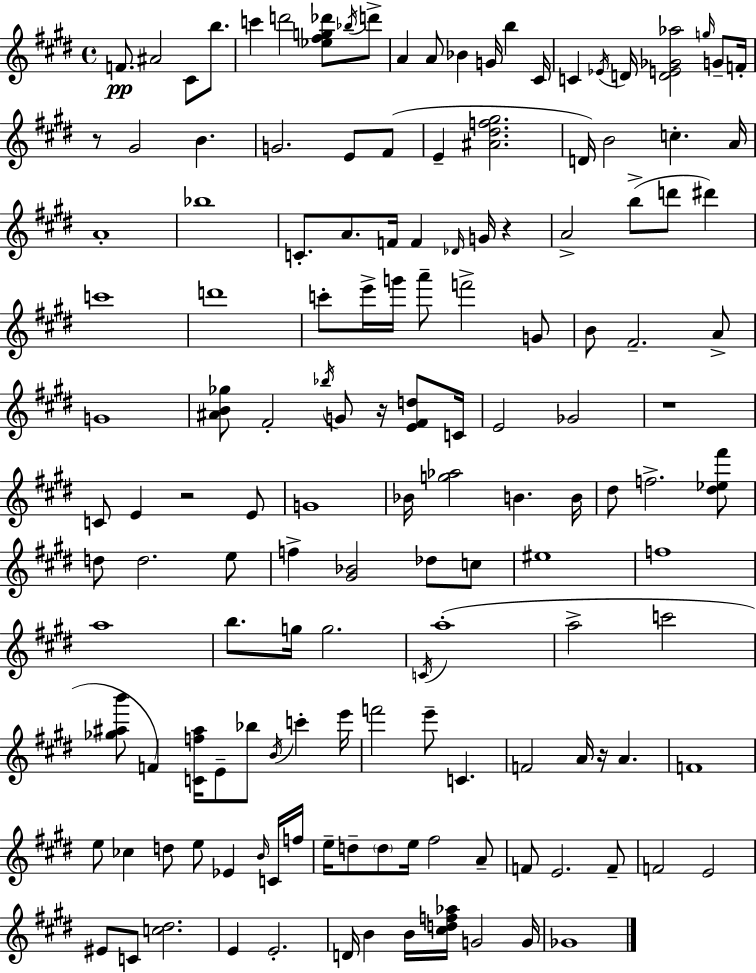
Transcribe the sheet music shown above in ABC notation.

X:1
T:
M:C
L:1/8
K:E
!pp!=F3/2 ^A4 C b3/2 | =c'2 =d'4 [_ef=g_d'] {/_b/2} !accent!=d' | A2 A _B2 =G/2 =b2 C/2 | =C2 {/_E/2} =D/2 [=D=E_G_a]4 {=g/2} !tenuto!=G .=F/2 |
z G4 B3 | =G6 E (F | !tenuto!E2 [^Ad=fg]6 | =D/2) B4 .=c3 A/2 |
.A8 | _b8 | .=C3/2 A3/2 =F/2 =F2 {_D/2} =G/2 z2 | !accent!A4 (!accent!b =d' ^d'2) |
=c'8 | =d'8 | .=c' !accent!e'/2 =g'/2 !tenuto!a' !accent!=f'4 =G | B !tenuto!F6 !accent!A |
=G8 | [^AB_g] .F4 {/_b/2} =G z/2 [EF=d] =C/2 | E4 _G4 | z8 |
=C E2 z4 E | =G8 | _B/2 [=g_a]4 =B3 =B/2 | d !accent!=f6 [d_e^f'] |
=d =d6 e | !accent!=f2 [G_B]4 _d =c | ^e8 | =f8 |
a8 | b3/2 =g/2 =g6 | {/=C/2} (.a8 | !accent!a4 =c'4 |
[_g^ab'] =F2) [=C=f^a]/2 !tenuto!E _b {/=B/2} .=c'2 e'/2 | =f'4 !tenuto!e' =C3 | =F4 A/2 z/2 A3 | =F8 |
e _c2 =d e _E2 {B/2} =C/2 =f/2 | !tenuto!e/2 !tenuto!=d =d e/2 f4 !tenuto!A | =F E6 !tenuto!=F | =F4 E4 |
^E =C [=cd]6 | E2 .E6 | =D/2 B2 B/2 [c=d=f_a]/2 =G4 =G/2 | _G8 |]